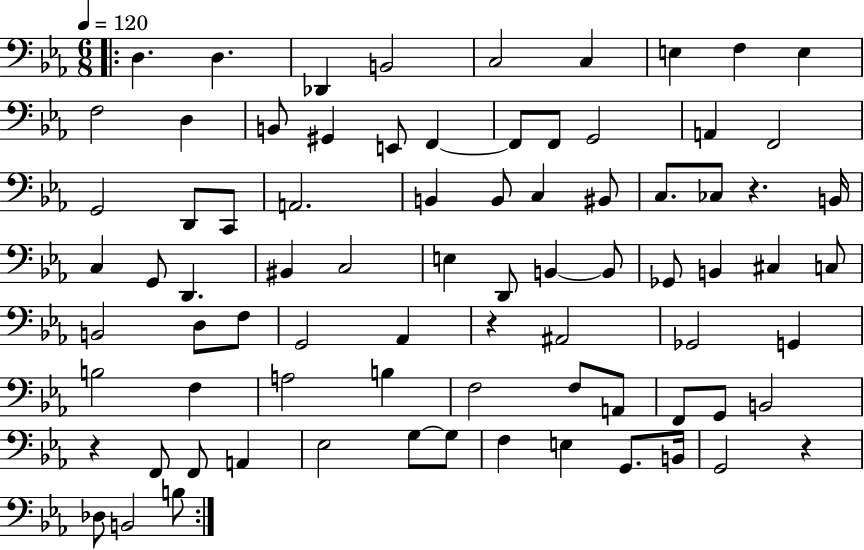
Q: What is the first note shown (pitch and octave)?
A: D3